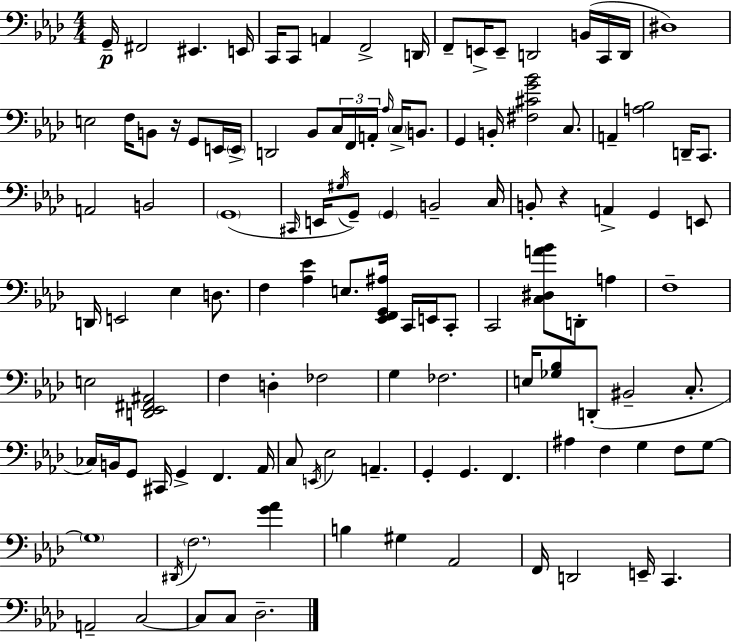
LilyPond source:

{
  \clef bass
  \numericTimeSignature
  \time 4/4
  \key f \minor
  g,16--\p fis,2 eis,4. e,16 | c,16 c,8 a,4 f,2-> d,16 | f,8-- e,16-> e,8-- d,2 b,16( c,16 d,16 | dis1) | \break e2 f16 b,8 r16 g,8 e,16 \parenthesize e,16-> | d,2 bes,8 \tuplet 3/2 { c16 f,16 a,16-. } \grace { aes16 } \parenthesize c16-> b,8. | g,4 b,16-. <fis cis' g' bes'>2 c8. | a,4-- <a bes>2 d,16-- c,8. | \break a,2 b,2 | \parenthesize g,1( | \grace { cis,16 } e,16 \acciaccatura { gis16 } g,8--) \parenthesize g,4 b,2-- c16 | b,8-. r4 a,4-> g,4 e,8 | \break d,16 e,2 ees4 d8. | f4 <aes ees'>4 e8. <ees, f, g, ais>16 c,16 e,16 c,8-. | c,2 <c dis a' bes'>8 d,8-. a4 | f1-- | \break e2 <d, ees, fis, ais,>2 | f4 d4-. fes2 | g4 fes2. | e16 <ges bes>8 d,8-.( bis,2-- c8.-. | \break ces16) b,16 g,8 cis,16 g,4-> f,4. aes,16 | c8 \acciaccatura { e,16 } ees2 a,4.-- | g,4-. g,4. f,4. | ais4 f4 g4 f8 g8~ | \break \parenthesize g1 | \acciaccatura { dis,16 } \parenthesize f2. <g' aes'>4 | b4 gis4 aes,2 | f,16 d,2 e,16-- c,4. | \break a,2-- c2~ | c8 c8 des2.-- | \bar "|."
}